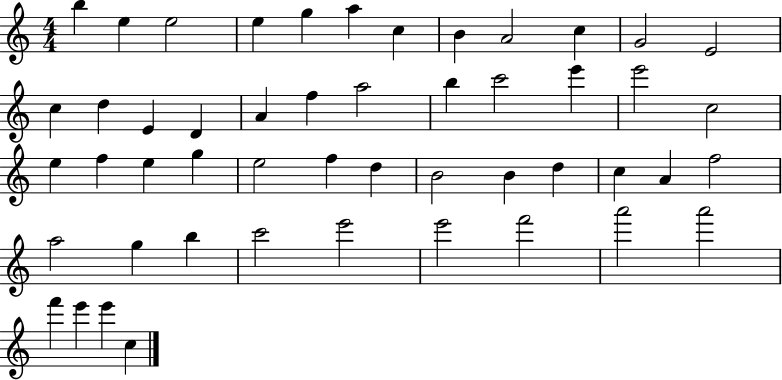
{
  \clef treble
  \numericTimeSignature
  \time 4/4
  \key c \major
  b''4 e''4 e''2 | e''4 g''4 a''4 c''4 | b'4 a'2 c''4 | g'2 e'2 | \break c''4 d''4 e'4 d'4 | a'4 f''4 a''2 | b''4 c'''2 e'''4 | e'''2 c''2 | \break e''4 f''4 e''4 g''4 | e''2 f''4 d''4 | b'2 b'4 d''4 | c''4 a'4 f''2 | \break a''2 g''4 b''4 | c'''2 e'''2 | e'''2 f'''2 | a'''2 a'''2 | \break f'''4 e'''4 e'''4 c''4 | \bar "|."
}